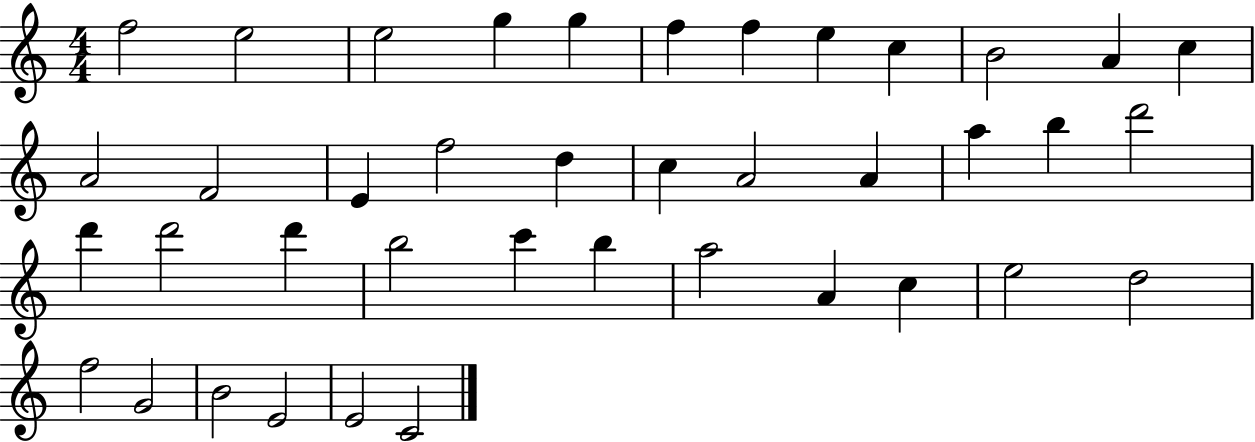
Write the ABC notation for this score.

X:1
T:
M:4/4
L:1/8
K:C
f4 e4 | e4 g2 g2 | f2 f2 e2 c2 | B4 A2 c2 |
A4 F4 | E2 f4 d2 | c2 A4 A2 | a2 b2 d'4 |
d'2 d'4 d'2 | b4 c'2 b2 | a4 A2 c2 | e4 d4 |
f4 G4 | B4 E4 | E4 C4 |]